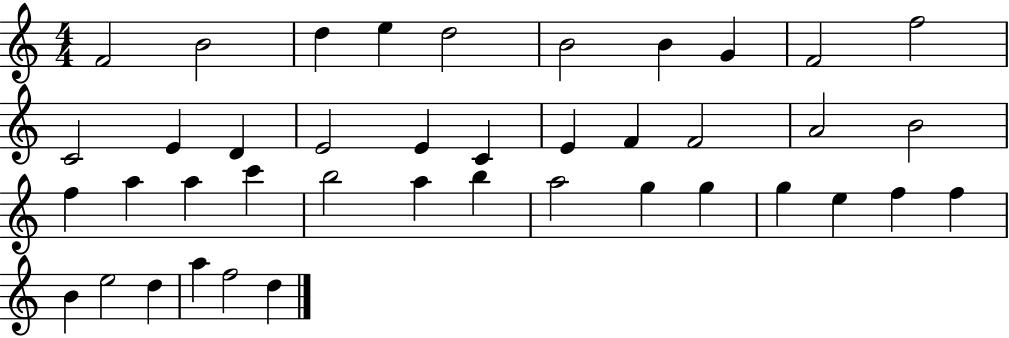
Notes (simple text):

F4/h B4/h D5/q E5/q D5/h B4/h B4/q G4/q F4/h F5/h C4/h E4/q D4/q E4/h E4/q C4/q E4/q F4/q F4/h A4/h B4/h F5/q A5/q A5/q C6/q B5/h A5/q B5/q A5/h G5/q G5/q G5/q E5/q F5/q F5/q B4/q E5/h D5/q A5/q F5/h D5/q